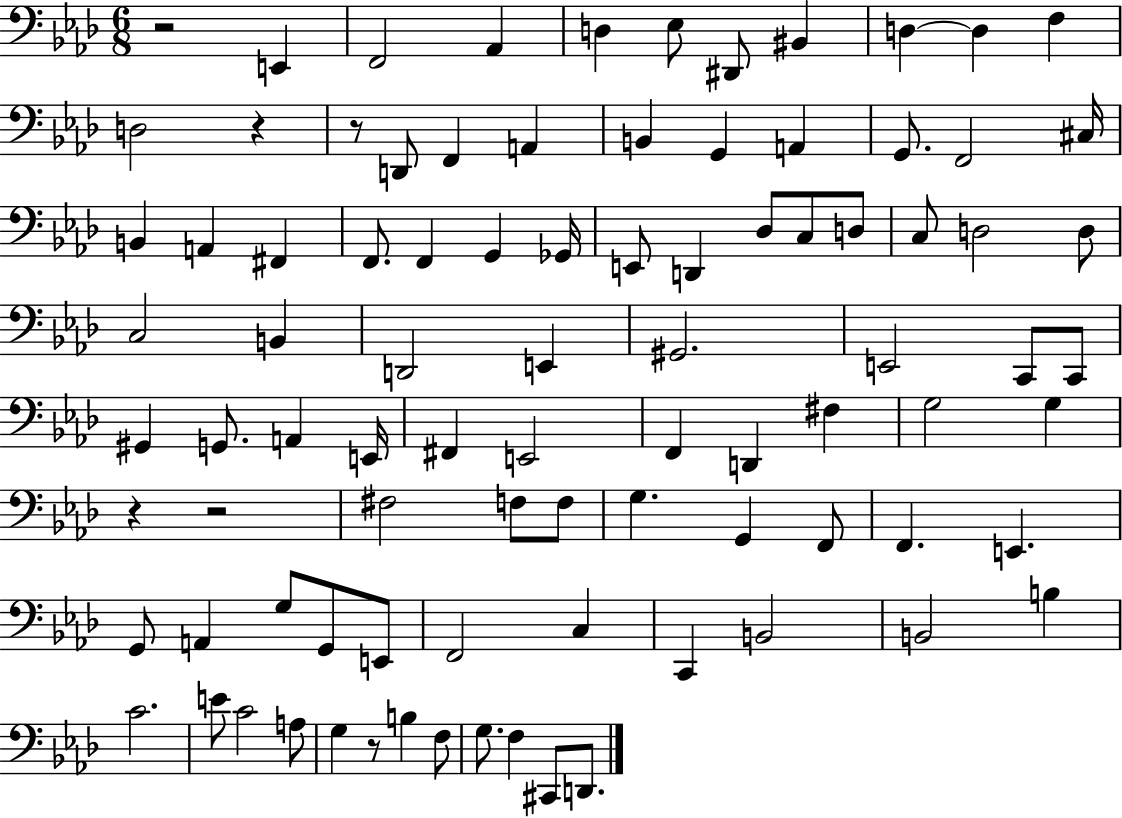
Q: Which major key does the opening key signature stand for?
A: Ab major